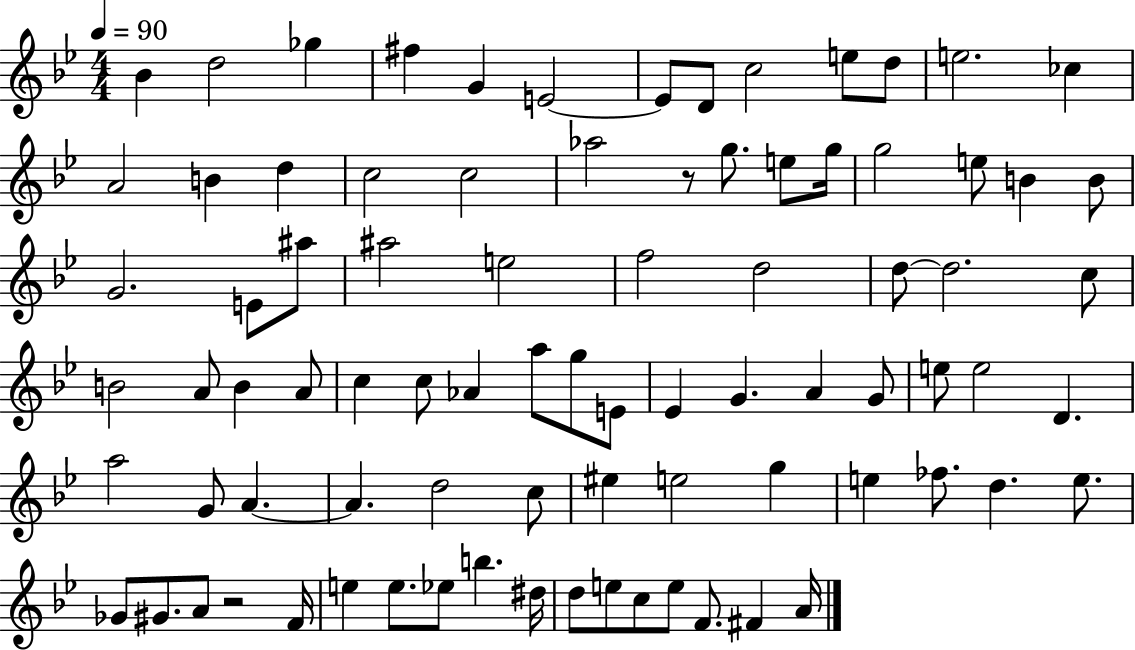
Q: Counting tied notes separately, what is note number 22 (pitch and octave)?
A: G5